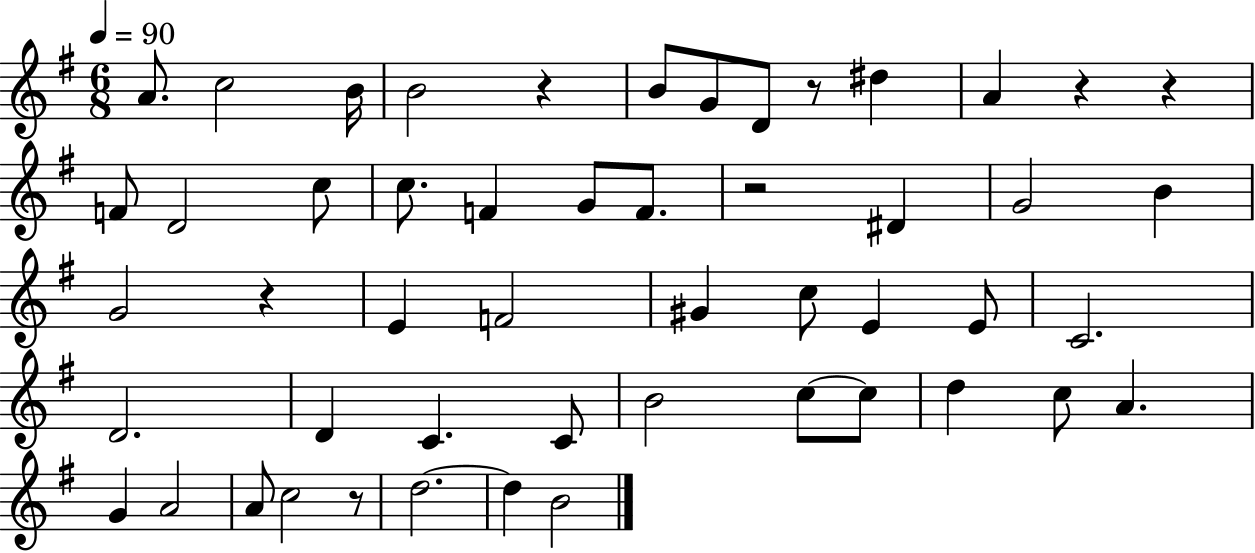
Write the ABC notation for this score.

X:1
T:
M:6/8
L:1/8
Q:1/4=90
K:G
A3/2 c4 B/2 | B4 z2 | B G D z ^d2 | A2 z2 z2 |
=F D4 c | c3/2 =F2 G =F3/2 | z4 ^D2 | G4 B2 |
G4 z2 | E2 =F4 | ^G2 c E2 E | C6 |
D6 | D2 C3 C | B4 c- c | d2 c A3 |
G2 A4 | A c4 z | d6- | d2 B4 |]